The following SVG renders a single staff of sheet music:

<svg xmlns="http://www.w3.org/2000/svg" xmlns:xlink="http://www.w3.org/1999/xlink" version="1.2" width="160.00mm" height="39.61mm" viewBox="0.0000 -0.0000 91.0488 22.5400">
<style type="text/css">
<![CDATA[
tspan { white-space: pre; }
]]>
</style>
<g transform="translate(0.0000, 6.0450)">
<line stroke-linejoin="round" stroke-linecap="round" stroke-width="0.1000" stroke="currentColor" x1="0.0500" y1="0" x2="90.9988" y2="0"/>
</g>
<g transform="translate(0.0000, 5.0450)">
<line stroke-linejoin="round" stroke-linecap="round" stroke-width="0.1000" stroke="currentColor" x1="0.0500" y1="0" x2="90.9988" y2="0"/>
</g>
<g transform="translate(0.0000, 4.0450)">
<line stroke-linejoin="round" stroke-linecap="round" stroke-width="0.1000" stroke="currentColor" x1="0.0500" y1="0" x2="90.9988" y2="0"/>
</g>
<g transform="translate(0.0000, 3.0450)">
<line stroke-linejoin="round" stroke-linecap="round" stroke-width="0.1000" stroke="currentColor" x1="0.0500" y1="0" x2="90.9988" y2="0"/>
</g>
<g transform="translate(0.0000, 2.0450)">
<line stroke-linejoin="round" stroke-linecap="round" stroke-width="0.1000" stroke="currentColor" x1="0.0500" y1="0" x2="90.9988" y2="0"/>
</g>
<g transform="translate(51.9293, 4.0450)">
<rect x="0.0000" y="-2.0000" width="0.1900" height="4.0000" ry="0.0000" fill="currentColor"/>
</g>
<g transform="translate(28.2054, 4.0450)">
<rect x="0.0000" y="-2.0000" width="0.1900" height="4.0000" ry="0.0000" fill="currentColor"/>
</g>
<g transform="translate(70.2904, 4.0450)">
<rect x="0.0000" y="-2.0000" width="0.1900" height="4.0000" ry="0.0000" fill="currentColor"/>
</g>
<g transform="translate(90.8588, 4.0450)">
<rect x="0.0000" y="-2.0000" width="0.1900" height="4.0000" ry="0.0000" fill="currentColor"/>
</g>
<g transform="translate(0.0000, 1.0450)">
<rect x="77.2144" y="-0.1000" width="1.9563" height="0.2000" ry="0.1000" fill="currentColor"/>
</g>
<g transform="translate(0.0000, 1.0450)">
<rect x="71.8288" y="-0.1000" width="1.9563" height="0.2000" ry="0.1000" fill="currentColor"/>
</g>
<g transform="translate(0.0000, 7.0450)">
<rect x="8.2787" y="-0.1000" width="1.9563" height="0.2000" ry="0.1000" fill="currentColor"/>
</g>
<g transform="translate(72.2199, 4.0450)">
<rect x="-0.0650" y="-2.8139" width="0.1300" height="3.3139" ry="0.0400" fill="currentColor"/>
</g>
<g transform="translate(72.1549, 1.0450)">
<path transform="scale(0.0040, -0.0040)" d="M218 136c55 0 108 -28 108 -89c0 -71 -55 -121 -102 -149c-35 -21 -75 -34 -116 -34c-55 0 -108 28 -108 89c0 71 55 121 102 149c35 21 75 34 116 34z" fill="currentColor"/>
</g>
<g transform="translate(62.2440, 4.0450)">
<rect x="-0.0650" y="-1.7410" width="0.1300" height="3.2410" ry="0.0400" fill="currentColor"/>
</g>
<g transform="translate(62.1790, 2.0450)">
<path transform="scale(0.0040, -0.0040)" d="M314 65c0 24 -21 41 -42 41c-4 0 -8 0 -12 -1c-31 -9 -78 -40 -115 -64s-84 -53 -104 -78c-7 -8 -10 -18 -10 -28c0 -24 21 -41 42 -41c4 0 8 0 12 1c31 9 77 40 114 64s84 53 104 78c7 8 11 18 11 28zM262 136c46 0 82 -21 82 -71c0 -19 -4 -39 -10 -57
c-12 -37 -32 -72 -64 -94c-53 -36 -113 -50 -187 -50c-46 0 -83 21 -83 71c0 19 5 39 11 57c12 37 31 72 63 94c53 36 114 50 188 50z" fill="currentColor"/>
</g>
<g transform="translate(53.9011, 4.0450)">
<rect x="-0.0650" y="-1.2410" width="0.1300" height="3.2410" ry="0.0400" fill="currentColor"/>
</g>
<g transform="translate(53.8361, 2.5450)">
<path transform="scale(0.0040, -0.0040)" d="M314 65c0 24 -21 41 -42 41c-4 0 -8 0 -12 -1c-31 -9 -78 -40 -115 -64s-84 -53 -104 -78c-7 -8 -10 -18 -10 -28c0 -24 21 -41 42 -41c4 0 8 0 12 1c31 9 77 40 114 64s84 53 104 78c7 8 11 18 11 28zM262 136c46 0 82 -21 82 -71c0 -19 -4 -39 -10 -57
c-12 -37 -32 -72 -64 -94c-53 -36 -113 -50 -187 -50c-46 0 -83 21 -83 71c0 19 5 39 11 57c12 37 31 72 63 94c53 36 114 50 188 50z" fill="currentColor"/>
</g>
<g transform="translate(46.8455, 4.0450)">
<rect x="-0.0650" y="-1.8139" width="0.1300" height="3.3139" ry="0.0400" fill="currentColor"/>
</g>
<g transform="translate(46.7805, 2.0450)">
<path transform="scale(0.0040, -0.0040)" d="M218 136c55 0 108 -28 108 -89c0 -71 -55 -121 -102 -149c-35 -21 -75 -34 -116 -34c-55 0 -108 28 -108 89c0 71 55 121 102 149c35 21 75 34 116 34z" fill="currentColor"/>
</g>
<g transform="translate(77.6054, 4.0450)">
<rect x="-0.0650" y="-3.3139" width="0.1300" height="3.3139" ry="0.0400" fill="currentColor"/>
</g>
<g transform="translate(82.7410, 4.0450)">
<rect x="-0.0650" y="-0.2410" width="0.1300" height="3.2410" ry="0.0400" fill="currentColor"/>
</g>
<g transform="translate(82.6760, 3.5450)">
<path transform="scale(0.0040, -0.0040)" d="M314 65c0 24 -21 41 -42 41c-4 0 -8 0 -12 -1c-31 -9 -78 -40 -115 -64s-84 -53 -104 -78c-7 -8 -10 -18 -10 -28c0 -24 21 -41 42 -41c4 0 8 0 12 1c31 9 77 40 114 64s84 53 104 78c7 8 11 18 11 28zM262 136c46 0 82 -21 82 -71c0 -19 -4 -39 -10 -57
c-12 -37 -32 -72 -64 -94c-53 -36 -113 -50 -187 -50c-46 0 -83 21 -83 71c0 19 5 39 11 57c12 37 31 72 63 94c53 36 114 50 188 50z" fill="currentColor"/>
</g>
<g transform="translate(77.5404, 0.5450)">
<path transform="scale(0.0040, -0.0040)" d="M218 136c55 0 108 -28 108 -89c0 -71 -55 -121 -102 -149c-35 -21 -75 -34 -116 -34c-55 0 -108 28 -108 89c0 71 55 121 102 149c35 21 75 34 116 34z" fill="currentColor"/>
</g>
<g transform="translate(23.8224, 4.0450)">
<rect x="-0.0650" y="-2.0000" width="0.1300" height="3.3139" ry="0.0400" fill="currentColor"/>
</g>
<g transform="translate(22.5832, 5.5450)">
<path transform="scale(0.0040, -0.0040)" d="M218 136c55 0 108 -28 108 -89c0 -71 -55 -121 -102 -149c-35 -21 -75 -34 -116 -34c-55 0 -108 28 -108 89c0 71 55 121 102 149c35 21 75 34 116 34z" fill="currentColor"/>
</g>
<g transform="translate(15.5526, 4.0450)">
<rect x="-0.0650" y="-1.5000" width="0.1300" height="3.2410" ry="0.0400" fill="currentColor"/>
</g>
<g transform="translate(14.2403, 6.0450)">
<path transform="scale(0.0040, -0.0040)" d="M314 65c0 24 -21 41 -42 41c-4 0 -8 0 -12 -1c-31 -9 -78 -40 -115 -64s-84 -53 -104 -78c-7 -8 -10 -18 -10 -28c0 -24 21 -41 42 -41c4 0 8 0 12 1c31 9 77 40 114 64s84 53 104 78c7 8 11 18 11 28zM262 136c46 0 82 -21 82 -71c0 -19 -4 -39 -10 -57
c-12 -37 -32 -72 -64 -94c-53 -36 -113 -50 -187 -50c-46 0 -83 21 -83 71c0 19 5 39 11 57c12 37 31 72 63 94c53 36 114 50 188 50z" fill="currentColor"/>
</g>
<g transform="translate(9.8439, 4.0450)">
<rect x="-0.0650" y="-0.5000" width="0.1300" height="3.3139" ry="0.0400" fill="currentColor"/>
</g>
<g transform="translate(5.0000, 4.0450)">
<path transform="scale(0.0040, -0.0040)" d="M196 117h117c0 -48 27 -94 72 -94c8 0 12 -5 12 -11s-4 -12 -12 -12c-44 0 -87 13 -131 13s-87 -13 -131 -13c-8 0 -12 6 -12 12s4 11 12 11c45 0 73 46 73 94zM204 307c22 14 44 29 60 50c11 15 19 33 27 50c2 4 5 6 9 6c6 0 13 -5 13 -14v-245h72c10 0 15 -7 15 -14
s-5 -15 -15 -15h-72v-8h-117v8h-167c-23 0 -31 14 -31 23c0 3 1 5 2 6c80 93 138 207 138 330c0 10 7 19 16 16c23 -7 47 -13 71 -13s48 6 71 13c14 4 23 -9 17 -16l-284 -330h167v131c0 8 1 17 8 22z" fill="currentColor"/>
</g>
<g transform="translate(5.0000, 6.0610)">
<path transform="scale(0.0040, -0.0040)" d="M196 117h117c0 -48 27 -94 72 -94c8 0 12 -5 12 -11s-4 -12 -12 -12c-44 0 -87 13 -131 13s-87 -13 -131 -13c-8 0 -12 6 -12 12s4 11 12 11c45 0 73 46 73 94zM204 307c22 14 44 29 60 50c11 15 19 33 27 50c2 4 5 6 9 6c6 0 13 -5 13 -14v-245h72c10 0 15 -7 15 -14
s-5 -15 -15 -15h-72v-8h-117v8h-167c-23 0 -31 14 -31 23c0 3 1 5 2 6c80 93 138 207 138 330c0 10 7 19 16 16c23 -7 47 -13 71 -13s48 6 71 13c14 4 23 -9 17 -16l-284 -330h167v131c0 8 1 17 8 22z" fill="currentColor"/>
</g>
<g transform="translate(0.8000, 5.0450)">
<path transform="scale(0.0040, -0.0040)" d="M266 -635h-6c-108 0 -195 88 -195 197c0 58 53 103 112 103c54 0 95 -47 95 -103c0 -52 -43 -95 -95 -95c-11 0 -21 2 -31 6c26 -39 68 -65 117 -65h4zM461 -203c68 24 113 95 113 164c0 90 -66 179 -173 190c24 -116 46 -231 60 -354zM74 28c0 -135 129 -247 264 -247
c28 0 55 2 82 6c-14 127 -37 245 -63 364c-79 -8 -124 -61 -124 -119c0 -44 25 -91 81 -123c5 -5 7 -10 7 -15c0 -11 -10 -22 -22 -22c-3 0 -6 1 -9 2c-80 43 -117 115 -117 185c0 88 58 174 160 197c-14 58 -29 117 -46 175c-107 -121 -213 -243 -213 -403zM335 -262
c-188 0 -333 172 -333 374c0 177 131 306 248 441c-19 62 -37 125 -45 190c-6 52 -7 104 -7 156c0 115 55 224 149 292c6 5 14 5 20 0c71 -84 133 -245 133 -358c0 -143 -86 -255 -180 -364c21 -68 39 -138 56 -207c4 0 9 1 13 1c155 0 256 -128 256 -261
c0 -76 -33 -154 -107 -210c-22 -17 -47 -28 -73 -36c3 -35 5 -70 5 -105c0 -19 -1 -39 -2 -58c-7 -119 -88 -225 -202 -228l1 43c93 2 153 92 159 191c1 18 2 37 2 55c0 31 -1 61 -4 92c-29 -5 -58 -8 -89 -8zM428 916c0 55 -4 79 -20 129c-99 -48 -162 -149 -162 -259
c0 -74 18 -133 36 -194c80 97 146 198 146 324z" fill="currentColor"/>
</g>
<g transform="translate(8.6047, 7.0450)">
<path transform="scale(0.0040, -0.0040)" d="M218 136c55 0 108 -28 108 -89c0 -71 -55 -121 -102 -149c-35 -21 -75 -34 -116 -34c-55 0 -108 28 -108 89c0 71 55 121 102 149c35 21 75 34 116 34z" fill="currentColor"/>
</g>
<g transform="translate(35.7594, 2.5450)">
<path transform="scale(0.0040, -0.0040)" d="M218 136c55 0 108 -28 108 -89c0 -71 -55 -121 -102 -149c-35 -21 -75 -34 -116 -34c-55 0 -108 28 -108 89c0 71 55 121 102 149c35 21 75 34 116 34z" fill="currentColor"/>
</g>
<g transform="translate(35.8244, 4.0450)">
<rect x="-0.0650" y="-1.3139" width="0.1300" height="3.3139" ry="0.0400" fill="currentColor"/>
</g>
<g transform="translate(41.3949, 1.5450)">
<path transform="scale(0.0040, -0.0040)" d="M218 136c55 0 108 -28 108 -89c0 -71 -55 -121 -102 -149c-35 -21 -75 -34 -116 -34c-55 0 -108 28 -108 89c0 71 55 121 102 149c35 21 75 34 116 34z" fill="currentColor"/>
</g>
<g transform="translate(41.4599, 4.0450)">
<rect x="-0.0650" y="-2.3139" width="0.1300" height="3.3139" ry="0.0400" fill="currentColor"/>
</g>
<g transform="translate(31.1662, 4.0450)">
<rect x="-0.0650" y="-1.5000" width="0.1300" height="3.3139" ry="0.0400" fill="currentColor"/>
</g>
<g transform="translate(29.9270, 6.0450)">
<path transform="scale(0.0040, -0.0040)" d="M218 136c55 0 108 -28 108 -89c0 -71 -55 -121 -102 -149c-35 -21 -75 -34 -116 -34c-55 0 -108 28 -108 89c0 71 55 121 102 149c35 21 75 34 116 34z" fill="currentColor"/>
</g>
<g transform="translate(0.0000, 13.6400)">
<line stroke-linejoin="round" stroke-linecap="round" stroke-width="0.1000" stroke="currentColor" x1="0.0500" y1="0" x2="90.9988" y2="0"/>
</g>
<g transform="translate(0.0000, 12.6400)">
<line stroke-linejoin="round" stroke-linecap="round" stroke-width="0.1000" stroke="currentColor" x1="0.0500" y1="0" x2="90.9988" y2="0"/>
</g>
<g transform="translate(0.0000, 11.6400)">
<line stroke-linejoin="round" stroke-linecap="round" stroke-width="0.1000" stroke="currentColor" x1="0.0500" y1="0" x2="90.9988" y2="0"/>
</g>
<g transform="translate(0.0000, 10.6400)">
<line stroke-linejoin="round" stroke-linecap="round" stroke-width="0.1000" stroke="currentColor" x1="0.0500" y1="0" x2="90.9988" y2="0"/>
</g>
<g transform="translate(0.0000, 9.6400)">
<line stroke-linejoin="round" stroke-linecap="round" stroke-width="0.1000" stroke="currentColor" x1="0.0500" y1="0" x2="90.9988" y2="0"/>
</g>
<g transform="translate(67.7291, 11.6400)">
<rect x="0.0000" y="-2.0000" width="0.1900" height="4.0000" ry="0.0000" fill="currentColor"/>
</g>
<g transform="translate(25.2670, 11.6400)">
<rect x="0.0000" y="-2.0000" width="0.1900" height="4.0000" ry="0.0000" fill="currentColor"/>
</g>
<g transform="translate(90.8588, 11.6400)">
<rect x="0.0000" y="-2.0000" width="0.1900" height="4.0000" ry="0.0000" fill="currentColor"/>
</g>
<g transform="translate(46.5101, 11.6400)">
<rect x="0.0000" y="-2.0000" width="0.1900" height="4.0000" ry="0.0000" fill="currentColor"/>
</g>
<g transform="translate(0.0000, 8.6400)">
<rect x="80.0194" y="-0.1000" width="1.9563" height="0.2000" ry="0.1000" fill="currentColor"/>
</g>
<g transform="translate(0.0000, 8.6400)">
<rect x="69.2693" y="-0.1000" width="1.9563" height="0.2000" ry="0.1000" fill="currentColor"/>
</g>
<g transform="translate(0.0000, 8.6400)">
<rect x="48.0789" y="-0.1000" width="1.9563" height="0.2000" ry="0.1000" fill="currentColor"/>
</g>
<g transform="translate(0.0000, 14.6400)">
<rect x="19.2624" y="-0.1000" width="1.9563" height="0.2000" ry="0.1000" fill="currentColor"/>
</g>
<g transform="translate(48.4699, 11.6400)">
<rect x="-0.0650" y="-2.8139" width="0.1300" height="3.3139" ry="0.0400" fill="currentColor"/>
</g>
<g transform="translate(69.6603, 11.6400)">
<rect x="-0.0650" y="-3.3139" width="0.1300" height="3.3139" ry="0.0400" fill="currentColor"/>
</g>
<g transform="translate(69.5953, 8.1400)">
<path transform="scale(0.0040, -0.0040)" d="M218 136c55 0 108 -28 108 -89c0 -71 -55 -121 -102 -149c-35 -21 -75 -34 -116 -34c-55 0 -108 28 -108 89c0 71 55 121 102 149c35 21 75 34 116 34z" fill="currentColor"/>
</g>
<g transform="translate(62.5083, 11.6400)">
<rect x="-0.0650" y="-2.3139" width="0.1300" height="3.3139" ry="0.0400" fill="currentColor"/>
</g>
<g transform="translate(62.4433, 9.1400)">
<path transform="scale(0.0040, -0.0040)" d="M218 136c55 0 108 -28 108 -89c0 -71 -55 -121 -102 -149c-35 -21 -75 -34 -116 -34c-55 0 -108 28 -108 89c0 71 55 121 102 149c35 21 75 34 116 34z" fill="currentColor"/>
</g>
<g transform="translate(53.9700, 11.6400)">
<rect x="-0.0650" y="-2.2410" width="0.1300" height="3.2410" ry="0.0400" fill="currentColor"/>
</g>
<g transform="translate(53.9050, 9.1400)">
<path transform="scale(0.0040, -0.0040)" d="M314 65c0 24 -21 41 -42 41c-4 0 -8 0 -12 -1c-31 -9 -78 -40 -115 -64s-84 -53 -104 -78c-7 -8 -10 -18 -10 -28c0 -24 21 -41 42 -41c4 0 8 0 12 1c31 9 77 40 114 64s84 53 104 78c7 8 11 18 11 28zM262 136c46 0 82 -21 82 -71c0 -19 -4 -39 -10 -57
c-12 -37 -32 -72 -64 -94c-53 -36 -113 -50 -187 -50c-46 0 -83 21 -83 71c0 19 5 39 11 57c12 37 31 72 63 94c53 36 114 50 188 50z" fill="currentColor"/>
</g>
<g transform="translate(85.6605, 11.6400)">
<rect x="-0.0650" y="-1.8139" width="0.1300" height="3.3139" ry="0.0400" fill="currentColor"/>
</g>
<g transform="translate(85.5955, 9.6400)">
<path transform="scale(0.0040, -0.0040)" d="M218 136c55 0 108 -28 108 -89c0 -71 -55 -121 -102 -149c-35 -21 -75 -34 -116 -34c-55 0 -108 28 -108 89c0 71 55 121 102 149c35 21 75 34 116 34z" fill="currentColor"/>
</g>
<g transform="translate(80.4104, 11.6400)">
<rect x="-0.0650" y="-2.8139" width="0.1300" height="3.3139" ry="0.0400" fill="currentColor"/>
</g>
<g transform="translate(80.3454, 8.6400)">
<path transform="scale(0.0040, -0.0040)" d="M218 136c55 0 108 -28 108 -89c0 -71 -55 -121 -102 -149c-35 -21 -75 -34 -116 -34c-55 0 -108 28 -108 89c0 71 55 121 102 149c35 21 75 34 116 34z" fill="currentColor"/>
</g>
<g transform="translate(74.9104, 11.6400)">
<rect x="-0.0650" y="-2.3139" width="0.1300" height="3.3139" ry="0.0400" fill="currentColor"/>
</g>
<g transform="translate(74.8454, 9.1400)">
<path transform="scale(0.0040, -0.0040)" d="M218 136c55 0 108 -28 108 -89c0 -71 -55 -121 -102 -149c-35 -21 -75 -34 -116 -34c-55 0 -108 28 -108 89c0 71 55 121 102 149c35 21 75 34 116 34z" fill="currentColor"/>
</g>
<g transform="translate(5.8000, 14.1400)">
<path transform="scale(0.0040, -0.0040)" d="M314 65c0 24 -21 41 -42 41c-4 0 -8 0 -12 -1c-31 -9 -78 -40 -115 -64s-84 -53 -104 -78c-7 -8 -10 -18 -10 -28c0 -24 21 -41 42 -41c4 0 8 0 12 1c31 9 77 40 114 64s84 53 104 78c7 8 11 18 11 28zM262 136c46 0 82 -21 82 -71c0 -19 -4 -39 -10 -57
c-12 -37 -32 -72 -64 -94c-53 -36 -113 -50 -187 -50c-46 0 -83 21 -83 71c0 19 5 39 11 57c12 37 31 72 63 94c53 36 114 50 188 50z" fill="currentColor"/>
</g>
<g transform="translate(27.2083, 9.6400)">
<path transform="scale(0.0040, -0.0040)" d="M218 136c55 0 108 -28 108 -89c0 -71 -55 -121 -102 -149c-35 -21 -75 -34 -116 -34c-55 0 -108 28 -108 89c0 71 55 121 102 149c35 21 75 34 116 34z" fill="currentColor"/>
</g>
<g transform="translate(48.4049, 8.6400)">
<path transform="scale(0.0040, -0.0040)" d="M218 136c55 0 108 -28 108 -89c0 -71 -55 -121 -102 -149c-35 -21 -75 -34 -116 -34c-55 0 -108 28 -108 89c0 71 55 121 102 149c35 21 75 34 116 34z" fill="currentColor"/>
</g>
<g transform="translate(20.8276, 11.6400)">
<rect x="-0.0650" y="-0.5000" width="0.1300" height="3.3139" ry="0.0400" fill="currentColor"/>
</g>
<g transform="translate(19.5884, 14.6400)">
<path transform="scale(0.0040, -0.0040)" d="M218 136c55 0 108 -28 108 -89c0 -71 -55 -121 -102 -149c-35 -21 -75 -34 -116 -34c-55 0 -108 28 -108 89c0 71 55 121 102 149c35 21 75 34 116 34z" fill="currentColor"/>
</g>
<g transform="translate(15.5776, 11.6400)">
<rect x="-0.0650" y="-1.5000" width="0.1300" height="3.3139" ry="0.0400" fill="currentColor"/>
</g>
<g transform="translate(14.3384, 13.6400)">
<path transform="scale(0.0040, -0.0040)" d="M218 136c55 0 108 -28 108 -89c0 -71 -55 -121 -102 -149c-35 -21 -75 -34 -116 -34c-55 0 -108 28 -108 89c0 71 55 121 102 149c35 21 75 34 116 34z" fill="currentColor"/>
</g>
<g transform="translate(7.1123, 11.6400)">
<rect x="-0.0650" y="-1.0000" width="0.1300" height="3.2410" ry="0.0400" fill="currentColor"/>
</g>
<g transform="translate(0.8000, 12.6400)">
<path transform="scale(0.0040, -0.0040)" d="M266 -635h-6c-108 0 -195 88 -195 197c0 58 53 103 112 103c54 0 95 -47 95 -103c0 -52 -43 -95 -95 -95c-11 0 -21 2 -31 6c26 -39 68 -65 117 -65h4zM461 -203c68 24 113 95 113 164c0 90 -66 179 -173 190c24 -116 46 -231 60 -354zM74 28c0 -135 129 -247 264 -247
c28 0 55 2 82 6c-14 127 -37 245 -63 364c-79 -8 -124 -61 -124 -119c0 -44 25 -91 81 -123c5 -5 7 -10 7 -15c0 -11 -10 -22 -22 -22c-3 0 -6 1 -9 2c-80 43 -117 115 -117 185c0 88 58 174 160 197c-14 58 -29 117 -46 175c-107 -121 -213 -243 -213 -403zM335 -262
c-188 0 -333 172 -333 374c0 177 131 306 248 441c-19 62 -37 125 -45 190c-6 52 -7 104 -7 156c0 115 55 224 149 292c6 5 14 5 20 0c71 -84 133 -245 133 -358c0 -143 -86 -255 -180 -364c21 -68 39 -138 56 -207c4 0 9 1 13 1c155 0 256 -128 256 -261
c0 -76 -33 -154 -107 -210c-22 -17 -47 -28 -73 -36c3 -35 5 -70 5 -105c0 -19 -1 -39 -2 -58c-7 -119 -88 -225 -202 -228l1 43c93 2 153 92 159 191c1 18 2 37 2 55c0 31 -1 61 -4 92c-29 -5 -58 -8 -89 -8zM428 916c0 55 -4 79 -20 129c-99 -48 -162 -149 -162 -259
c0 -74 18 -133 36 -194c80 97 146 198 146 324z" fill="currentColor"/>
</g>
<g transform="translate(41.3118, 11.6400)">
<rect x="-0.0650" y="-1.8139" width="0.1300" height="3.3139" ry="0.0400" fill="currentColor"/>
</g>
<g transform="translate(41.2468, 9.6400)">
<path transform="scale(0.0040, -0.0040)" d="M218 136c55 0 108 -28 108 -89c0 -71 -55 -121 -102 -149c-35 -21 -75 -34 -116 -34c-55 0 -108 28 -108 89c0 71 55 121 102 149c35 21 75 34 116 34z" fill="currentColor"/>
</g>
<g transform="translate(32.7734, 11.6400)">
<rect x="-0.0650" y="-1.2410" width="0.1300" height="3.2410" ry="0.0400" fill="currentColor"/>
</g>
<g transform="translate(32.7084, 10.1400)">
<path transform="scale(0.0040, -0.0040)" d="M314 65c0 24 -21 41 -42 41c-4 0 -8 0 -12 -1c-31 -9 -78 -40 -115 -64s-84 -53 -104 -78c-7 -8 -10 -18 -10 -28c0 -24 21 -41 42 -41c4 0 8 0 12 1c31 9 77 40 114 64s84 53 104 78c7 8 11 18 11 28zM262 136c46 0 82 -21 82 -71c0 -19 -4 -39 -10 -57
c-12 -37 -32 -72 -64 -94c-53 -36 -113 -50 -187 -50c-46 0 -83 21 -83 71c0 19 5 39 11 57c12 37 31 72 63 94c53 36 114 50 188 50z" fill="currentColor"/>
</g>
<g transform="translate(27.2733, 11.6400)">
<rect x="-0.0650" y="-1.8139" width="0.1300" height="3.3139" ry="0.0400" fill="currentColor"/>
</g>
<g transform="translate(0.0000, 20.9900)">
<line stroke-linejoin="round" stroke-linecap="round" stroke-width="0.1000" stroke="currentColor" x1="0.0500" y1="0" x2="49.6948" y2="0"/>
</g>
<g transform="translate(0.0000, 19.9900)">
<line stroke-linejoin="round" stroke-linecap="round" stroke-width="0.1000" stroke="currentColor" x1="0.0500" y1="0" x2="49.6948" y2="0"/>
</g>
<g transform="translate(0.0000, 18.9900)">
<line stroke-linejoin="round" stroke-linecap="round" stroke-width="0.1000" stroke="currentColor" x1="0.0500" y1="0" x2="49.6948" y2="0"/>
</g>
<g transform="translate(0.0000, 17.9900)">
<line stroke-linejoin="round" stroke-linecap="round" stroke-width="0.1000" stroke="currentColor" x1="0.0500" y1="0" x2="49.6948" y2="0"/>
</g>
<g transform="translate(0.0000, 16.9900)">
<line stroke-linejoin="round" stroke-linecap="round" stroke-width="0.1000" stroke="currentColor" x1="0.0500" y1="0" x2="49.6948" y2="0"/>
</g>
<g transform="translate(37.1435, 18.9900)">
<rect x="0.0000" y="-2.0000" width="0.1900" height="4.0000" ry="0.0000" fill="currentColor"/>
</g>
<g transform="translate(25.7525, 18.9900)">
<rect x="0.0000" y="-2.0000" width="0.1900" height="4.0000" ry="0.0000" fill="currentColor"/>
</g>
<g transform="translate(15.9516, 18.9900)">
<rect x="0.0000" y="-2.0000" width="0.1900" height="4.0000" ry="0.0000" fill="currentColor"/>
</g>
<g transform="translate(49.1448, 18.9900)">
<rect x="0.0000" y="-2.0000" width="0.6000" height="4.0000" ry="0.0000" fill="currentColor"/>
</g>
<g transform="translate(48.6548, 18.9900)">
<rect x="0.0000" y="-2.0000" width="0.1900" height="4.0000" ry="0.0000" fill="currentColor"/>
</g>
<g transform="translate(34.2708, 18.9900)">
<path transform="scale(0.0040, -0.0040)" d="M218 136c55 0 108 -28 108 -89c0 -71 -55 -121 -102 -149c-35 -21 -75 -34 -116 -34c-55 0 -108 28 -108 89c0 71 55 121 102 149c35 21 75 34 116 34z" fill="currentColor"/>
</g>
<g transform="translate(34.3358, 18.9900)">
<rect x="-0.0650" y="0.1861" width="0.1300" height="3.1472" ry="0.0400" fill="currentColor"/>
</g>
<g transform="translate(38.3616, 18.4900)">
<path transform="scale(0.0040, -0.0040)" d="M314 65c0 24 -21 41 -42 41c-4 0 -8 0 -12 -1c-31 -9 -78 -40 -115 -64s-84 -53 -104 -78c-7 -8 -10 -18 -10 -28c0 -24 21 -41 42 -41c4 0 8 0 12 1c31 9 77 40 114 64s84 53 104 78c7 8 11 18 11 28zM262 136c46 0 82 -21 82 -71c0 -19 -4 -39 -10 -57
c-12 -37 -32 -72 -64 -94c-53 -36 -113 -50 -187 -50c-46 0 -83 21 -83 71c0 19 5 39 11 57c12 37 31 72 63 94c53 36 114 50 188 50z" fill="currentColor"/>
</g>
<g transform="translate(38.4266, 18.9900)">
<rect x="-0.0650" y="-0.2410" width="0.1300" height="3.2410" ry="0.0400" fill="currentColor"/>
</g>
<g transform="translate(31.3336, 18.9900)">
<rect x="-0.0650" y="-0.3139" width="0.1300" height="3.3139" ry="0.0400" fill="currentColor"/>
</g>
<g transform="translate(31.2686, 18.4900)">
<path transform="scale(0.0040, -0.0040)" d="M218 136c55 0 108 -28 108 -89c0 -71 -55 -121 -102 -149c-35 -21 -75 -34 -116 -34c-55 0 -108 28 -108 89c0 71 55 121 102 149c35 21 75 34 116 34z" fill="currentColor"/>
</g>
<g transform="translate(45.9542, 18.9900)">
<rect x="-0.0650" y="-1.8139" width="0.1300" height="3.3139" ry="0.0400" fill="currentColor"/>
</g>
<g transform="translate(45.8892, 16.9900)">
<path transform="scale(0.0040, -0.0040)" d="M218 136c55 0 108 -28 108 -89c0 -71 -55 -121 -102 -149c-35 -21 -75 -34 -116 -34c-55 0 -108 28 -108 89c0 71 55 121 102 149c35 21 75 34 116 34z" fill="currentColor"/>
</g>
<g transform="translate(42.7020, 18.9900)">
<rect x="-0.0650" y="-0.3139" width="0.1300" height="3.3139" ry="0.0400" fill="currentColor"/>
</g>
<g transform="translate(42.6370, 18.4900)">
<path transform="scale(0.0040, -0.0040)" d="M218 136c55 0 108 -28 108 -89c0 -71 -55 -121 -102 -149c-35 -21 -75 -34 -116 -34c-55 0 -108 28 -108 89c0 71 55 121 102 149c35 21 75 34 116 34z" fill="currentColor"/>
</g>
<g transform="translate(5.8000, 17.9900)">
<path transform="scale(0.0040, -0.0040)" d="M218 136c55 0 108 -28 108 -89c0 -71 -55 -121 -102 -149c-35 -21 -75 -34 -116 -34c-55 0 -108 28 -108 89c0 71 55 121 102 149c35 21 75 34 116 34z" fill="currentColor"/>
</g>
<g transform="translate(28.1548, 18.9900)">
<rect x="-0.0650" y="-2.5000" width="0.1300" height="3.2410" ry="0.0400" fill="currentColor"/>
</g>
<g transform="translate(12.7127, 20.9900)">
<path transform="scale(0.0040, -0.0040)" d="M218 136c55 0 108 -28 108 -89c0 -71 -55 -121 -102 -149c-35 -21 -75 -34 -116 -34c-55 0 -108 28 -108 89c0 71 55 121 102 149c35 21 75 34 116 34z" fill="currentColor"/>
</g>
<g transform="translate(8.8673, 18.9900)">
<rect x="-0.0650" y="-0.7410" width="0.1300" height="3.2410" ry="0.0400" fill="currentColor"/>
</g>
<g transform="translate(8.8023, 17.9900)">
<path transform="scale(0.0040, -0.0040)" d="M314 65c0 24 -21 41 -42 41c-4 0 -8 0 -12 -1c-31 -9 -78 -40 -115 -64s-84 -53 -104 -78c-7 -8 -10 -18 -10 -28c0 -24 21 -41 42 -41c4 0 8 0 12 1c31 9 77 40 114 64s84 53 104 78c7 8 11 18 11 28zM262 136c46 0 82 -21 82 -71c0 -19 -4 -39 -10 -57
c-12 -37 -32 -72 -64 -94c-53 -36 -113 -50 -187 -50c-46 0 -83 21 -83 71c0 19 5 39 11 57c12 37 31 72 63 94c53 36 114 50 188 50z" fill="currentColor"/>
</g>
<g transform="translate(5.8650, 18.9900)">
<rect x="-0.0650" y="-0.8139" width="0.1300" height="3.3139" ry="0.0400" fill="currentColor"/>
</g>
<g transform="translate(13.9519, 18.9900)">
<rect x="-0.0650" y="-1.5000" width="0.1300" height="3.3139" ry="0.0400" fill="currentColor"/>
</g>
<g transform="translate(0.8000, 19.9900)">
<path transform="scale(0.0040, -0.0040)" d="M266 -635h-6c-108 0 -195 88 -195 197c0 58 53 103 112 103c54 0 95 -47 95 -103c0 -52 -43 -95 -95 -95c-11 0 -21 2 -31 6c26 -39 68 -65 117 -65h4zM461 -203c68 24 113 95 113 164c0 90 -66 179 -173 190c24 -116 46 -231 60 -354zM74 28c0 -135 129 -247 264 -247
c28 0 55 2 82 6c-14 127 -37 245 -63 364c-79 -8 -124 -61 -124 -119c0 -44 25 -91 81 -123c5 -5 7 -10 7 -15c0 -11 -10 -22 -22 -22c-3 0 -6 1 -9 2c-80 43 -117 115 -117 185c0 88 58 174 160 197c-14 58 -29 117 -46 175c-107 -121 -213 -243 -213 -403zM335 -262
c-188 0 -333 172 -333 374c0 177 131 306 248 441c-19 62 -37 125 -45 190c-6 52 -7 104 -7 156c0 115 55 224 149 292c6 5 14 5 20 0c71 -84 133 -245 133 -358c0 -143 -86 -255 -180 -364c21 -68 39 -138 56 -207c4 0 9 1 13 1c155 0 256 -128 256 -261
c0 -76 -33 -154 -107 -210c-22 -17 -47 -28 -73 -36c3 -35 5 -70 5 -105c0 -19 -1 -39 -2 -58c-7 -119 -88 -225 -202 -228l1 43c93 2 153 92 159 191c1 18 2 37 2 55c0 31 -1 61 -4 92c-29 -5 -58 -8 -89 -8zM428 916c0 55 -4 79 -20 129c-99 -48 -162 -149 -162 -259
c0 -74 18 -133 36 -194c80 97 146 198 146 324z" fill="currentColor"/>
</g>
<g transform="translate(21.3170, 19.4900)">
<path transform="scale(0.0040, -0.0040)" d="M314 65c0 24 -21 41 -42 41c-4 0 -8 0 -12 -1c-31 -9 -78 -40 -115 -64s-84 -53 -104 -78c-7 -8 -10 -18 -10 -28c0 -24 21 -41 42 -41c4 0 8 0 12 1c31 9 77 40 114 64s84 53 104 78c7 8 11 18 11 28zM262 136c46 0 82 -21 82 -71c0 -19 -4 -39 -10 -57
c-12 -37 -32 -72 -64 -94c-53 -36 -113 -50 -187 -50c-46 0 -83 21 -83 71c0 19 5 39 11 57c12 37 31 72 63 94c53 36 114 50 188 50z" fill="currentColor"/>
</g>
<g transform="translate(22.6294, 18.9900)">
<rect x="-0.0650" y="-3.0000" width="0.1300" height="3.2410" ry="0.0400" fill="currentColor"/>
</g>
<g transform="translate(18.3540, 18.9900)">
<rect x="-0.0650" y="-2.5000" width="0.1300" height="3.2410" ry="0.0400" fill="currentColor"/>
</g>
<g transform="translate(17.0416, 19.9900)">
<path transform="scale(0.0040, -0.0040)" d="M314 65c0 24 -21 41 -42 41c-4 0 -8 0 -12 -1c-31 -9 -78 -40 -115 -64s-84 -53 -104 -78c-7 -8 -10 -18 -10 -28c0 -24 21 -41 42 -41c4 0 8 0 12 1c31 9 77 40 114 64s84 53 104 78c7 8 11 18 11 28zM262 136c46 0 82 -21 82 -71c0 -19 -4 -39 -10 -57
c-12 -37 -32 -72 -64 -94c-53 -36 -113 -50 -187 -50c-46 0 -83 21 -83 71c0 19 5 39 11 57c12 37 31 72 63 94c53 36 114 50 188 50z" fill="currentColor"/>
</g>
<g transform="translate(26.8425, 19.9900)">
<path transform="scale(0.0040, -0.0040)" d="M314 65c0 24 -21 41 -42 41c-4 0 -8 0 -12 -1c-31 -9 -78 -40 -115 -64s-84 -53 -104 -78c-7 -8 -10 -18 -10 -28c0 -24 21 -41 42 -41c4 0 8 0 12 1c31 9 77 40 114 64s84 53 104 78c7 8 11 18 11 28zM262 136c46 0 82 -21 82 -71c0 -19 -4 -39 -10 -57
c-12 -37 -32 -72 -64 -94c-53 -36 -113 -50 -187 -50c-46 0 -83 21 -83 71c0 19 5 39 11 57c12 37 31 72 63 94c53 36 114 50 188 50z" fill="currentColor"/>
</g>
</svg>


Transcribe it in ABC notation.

X:1
T:
M:4/4
L:1/8
K:C
C2 E4 F2 | E2 e2 g2 f2 | e4 f4 | a2 b2 c4 |
D4 E2 C2 | f2 e4 f2 | a2 g4 g2 | b2 g2 a2 f2 |
d2 d4 E2 | G4 A4 | G4 c2 B2 | c4 c2 f2 |]